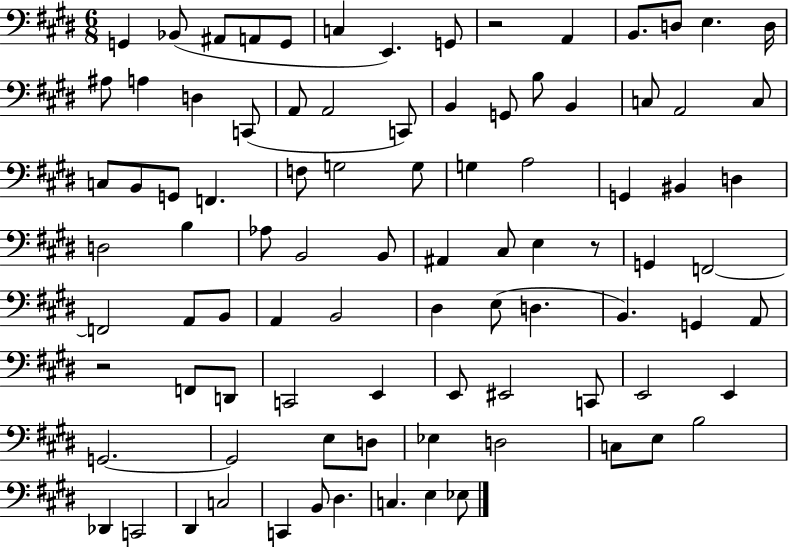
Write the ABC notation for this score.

X:1
T:
M:6/8
L:1/8
K:E clef=bass
=G,,2 (_B,, ^A,, =A,, =G,, | =C,2 E,,3) =G,, | z4 A,,2 | B,,3/2 =D, E,3 =D,/2 |
^A, =A,2 =D,2 (=C,, | A,, A,,4 =C,,) | B,,2 =G,, B, B,,2 | =C, A,,4 =C, |
=C, B,, =G,, =F,,3 | =F, =G,4 =G, | =G,2 A,4 | =G,,2 ^B,,2 =D,2 |
=D,4 B,2 | _A, B,,4 B,, | ^A,,2 C, E,2 z | =G,,2 =F,,4- |
=F,,4 A,, B,, | A,,2 B,,4 | D,2 (E, =D,3 | B,,3) =G,,2 A,, |
z4 =F,, =D,, | =C,,4 E,,2 | E,, ^E,,4 =C,, | E,,4 E,,2 |
=G,,6- | =G,,4 E, =D, | _E,2 =D,4 | =C, E, B,4 |
_D,,2 =C,,4 | D,,2 =C,4 | =C,,2 B,, D,3 | =C,3 E,2 _E, |]